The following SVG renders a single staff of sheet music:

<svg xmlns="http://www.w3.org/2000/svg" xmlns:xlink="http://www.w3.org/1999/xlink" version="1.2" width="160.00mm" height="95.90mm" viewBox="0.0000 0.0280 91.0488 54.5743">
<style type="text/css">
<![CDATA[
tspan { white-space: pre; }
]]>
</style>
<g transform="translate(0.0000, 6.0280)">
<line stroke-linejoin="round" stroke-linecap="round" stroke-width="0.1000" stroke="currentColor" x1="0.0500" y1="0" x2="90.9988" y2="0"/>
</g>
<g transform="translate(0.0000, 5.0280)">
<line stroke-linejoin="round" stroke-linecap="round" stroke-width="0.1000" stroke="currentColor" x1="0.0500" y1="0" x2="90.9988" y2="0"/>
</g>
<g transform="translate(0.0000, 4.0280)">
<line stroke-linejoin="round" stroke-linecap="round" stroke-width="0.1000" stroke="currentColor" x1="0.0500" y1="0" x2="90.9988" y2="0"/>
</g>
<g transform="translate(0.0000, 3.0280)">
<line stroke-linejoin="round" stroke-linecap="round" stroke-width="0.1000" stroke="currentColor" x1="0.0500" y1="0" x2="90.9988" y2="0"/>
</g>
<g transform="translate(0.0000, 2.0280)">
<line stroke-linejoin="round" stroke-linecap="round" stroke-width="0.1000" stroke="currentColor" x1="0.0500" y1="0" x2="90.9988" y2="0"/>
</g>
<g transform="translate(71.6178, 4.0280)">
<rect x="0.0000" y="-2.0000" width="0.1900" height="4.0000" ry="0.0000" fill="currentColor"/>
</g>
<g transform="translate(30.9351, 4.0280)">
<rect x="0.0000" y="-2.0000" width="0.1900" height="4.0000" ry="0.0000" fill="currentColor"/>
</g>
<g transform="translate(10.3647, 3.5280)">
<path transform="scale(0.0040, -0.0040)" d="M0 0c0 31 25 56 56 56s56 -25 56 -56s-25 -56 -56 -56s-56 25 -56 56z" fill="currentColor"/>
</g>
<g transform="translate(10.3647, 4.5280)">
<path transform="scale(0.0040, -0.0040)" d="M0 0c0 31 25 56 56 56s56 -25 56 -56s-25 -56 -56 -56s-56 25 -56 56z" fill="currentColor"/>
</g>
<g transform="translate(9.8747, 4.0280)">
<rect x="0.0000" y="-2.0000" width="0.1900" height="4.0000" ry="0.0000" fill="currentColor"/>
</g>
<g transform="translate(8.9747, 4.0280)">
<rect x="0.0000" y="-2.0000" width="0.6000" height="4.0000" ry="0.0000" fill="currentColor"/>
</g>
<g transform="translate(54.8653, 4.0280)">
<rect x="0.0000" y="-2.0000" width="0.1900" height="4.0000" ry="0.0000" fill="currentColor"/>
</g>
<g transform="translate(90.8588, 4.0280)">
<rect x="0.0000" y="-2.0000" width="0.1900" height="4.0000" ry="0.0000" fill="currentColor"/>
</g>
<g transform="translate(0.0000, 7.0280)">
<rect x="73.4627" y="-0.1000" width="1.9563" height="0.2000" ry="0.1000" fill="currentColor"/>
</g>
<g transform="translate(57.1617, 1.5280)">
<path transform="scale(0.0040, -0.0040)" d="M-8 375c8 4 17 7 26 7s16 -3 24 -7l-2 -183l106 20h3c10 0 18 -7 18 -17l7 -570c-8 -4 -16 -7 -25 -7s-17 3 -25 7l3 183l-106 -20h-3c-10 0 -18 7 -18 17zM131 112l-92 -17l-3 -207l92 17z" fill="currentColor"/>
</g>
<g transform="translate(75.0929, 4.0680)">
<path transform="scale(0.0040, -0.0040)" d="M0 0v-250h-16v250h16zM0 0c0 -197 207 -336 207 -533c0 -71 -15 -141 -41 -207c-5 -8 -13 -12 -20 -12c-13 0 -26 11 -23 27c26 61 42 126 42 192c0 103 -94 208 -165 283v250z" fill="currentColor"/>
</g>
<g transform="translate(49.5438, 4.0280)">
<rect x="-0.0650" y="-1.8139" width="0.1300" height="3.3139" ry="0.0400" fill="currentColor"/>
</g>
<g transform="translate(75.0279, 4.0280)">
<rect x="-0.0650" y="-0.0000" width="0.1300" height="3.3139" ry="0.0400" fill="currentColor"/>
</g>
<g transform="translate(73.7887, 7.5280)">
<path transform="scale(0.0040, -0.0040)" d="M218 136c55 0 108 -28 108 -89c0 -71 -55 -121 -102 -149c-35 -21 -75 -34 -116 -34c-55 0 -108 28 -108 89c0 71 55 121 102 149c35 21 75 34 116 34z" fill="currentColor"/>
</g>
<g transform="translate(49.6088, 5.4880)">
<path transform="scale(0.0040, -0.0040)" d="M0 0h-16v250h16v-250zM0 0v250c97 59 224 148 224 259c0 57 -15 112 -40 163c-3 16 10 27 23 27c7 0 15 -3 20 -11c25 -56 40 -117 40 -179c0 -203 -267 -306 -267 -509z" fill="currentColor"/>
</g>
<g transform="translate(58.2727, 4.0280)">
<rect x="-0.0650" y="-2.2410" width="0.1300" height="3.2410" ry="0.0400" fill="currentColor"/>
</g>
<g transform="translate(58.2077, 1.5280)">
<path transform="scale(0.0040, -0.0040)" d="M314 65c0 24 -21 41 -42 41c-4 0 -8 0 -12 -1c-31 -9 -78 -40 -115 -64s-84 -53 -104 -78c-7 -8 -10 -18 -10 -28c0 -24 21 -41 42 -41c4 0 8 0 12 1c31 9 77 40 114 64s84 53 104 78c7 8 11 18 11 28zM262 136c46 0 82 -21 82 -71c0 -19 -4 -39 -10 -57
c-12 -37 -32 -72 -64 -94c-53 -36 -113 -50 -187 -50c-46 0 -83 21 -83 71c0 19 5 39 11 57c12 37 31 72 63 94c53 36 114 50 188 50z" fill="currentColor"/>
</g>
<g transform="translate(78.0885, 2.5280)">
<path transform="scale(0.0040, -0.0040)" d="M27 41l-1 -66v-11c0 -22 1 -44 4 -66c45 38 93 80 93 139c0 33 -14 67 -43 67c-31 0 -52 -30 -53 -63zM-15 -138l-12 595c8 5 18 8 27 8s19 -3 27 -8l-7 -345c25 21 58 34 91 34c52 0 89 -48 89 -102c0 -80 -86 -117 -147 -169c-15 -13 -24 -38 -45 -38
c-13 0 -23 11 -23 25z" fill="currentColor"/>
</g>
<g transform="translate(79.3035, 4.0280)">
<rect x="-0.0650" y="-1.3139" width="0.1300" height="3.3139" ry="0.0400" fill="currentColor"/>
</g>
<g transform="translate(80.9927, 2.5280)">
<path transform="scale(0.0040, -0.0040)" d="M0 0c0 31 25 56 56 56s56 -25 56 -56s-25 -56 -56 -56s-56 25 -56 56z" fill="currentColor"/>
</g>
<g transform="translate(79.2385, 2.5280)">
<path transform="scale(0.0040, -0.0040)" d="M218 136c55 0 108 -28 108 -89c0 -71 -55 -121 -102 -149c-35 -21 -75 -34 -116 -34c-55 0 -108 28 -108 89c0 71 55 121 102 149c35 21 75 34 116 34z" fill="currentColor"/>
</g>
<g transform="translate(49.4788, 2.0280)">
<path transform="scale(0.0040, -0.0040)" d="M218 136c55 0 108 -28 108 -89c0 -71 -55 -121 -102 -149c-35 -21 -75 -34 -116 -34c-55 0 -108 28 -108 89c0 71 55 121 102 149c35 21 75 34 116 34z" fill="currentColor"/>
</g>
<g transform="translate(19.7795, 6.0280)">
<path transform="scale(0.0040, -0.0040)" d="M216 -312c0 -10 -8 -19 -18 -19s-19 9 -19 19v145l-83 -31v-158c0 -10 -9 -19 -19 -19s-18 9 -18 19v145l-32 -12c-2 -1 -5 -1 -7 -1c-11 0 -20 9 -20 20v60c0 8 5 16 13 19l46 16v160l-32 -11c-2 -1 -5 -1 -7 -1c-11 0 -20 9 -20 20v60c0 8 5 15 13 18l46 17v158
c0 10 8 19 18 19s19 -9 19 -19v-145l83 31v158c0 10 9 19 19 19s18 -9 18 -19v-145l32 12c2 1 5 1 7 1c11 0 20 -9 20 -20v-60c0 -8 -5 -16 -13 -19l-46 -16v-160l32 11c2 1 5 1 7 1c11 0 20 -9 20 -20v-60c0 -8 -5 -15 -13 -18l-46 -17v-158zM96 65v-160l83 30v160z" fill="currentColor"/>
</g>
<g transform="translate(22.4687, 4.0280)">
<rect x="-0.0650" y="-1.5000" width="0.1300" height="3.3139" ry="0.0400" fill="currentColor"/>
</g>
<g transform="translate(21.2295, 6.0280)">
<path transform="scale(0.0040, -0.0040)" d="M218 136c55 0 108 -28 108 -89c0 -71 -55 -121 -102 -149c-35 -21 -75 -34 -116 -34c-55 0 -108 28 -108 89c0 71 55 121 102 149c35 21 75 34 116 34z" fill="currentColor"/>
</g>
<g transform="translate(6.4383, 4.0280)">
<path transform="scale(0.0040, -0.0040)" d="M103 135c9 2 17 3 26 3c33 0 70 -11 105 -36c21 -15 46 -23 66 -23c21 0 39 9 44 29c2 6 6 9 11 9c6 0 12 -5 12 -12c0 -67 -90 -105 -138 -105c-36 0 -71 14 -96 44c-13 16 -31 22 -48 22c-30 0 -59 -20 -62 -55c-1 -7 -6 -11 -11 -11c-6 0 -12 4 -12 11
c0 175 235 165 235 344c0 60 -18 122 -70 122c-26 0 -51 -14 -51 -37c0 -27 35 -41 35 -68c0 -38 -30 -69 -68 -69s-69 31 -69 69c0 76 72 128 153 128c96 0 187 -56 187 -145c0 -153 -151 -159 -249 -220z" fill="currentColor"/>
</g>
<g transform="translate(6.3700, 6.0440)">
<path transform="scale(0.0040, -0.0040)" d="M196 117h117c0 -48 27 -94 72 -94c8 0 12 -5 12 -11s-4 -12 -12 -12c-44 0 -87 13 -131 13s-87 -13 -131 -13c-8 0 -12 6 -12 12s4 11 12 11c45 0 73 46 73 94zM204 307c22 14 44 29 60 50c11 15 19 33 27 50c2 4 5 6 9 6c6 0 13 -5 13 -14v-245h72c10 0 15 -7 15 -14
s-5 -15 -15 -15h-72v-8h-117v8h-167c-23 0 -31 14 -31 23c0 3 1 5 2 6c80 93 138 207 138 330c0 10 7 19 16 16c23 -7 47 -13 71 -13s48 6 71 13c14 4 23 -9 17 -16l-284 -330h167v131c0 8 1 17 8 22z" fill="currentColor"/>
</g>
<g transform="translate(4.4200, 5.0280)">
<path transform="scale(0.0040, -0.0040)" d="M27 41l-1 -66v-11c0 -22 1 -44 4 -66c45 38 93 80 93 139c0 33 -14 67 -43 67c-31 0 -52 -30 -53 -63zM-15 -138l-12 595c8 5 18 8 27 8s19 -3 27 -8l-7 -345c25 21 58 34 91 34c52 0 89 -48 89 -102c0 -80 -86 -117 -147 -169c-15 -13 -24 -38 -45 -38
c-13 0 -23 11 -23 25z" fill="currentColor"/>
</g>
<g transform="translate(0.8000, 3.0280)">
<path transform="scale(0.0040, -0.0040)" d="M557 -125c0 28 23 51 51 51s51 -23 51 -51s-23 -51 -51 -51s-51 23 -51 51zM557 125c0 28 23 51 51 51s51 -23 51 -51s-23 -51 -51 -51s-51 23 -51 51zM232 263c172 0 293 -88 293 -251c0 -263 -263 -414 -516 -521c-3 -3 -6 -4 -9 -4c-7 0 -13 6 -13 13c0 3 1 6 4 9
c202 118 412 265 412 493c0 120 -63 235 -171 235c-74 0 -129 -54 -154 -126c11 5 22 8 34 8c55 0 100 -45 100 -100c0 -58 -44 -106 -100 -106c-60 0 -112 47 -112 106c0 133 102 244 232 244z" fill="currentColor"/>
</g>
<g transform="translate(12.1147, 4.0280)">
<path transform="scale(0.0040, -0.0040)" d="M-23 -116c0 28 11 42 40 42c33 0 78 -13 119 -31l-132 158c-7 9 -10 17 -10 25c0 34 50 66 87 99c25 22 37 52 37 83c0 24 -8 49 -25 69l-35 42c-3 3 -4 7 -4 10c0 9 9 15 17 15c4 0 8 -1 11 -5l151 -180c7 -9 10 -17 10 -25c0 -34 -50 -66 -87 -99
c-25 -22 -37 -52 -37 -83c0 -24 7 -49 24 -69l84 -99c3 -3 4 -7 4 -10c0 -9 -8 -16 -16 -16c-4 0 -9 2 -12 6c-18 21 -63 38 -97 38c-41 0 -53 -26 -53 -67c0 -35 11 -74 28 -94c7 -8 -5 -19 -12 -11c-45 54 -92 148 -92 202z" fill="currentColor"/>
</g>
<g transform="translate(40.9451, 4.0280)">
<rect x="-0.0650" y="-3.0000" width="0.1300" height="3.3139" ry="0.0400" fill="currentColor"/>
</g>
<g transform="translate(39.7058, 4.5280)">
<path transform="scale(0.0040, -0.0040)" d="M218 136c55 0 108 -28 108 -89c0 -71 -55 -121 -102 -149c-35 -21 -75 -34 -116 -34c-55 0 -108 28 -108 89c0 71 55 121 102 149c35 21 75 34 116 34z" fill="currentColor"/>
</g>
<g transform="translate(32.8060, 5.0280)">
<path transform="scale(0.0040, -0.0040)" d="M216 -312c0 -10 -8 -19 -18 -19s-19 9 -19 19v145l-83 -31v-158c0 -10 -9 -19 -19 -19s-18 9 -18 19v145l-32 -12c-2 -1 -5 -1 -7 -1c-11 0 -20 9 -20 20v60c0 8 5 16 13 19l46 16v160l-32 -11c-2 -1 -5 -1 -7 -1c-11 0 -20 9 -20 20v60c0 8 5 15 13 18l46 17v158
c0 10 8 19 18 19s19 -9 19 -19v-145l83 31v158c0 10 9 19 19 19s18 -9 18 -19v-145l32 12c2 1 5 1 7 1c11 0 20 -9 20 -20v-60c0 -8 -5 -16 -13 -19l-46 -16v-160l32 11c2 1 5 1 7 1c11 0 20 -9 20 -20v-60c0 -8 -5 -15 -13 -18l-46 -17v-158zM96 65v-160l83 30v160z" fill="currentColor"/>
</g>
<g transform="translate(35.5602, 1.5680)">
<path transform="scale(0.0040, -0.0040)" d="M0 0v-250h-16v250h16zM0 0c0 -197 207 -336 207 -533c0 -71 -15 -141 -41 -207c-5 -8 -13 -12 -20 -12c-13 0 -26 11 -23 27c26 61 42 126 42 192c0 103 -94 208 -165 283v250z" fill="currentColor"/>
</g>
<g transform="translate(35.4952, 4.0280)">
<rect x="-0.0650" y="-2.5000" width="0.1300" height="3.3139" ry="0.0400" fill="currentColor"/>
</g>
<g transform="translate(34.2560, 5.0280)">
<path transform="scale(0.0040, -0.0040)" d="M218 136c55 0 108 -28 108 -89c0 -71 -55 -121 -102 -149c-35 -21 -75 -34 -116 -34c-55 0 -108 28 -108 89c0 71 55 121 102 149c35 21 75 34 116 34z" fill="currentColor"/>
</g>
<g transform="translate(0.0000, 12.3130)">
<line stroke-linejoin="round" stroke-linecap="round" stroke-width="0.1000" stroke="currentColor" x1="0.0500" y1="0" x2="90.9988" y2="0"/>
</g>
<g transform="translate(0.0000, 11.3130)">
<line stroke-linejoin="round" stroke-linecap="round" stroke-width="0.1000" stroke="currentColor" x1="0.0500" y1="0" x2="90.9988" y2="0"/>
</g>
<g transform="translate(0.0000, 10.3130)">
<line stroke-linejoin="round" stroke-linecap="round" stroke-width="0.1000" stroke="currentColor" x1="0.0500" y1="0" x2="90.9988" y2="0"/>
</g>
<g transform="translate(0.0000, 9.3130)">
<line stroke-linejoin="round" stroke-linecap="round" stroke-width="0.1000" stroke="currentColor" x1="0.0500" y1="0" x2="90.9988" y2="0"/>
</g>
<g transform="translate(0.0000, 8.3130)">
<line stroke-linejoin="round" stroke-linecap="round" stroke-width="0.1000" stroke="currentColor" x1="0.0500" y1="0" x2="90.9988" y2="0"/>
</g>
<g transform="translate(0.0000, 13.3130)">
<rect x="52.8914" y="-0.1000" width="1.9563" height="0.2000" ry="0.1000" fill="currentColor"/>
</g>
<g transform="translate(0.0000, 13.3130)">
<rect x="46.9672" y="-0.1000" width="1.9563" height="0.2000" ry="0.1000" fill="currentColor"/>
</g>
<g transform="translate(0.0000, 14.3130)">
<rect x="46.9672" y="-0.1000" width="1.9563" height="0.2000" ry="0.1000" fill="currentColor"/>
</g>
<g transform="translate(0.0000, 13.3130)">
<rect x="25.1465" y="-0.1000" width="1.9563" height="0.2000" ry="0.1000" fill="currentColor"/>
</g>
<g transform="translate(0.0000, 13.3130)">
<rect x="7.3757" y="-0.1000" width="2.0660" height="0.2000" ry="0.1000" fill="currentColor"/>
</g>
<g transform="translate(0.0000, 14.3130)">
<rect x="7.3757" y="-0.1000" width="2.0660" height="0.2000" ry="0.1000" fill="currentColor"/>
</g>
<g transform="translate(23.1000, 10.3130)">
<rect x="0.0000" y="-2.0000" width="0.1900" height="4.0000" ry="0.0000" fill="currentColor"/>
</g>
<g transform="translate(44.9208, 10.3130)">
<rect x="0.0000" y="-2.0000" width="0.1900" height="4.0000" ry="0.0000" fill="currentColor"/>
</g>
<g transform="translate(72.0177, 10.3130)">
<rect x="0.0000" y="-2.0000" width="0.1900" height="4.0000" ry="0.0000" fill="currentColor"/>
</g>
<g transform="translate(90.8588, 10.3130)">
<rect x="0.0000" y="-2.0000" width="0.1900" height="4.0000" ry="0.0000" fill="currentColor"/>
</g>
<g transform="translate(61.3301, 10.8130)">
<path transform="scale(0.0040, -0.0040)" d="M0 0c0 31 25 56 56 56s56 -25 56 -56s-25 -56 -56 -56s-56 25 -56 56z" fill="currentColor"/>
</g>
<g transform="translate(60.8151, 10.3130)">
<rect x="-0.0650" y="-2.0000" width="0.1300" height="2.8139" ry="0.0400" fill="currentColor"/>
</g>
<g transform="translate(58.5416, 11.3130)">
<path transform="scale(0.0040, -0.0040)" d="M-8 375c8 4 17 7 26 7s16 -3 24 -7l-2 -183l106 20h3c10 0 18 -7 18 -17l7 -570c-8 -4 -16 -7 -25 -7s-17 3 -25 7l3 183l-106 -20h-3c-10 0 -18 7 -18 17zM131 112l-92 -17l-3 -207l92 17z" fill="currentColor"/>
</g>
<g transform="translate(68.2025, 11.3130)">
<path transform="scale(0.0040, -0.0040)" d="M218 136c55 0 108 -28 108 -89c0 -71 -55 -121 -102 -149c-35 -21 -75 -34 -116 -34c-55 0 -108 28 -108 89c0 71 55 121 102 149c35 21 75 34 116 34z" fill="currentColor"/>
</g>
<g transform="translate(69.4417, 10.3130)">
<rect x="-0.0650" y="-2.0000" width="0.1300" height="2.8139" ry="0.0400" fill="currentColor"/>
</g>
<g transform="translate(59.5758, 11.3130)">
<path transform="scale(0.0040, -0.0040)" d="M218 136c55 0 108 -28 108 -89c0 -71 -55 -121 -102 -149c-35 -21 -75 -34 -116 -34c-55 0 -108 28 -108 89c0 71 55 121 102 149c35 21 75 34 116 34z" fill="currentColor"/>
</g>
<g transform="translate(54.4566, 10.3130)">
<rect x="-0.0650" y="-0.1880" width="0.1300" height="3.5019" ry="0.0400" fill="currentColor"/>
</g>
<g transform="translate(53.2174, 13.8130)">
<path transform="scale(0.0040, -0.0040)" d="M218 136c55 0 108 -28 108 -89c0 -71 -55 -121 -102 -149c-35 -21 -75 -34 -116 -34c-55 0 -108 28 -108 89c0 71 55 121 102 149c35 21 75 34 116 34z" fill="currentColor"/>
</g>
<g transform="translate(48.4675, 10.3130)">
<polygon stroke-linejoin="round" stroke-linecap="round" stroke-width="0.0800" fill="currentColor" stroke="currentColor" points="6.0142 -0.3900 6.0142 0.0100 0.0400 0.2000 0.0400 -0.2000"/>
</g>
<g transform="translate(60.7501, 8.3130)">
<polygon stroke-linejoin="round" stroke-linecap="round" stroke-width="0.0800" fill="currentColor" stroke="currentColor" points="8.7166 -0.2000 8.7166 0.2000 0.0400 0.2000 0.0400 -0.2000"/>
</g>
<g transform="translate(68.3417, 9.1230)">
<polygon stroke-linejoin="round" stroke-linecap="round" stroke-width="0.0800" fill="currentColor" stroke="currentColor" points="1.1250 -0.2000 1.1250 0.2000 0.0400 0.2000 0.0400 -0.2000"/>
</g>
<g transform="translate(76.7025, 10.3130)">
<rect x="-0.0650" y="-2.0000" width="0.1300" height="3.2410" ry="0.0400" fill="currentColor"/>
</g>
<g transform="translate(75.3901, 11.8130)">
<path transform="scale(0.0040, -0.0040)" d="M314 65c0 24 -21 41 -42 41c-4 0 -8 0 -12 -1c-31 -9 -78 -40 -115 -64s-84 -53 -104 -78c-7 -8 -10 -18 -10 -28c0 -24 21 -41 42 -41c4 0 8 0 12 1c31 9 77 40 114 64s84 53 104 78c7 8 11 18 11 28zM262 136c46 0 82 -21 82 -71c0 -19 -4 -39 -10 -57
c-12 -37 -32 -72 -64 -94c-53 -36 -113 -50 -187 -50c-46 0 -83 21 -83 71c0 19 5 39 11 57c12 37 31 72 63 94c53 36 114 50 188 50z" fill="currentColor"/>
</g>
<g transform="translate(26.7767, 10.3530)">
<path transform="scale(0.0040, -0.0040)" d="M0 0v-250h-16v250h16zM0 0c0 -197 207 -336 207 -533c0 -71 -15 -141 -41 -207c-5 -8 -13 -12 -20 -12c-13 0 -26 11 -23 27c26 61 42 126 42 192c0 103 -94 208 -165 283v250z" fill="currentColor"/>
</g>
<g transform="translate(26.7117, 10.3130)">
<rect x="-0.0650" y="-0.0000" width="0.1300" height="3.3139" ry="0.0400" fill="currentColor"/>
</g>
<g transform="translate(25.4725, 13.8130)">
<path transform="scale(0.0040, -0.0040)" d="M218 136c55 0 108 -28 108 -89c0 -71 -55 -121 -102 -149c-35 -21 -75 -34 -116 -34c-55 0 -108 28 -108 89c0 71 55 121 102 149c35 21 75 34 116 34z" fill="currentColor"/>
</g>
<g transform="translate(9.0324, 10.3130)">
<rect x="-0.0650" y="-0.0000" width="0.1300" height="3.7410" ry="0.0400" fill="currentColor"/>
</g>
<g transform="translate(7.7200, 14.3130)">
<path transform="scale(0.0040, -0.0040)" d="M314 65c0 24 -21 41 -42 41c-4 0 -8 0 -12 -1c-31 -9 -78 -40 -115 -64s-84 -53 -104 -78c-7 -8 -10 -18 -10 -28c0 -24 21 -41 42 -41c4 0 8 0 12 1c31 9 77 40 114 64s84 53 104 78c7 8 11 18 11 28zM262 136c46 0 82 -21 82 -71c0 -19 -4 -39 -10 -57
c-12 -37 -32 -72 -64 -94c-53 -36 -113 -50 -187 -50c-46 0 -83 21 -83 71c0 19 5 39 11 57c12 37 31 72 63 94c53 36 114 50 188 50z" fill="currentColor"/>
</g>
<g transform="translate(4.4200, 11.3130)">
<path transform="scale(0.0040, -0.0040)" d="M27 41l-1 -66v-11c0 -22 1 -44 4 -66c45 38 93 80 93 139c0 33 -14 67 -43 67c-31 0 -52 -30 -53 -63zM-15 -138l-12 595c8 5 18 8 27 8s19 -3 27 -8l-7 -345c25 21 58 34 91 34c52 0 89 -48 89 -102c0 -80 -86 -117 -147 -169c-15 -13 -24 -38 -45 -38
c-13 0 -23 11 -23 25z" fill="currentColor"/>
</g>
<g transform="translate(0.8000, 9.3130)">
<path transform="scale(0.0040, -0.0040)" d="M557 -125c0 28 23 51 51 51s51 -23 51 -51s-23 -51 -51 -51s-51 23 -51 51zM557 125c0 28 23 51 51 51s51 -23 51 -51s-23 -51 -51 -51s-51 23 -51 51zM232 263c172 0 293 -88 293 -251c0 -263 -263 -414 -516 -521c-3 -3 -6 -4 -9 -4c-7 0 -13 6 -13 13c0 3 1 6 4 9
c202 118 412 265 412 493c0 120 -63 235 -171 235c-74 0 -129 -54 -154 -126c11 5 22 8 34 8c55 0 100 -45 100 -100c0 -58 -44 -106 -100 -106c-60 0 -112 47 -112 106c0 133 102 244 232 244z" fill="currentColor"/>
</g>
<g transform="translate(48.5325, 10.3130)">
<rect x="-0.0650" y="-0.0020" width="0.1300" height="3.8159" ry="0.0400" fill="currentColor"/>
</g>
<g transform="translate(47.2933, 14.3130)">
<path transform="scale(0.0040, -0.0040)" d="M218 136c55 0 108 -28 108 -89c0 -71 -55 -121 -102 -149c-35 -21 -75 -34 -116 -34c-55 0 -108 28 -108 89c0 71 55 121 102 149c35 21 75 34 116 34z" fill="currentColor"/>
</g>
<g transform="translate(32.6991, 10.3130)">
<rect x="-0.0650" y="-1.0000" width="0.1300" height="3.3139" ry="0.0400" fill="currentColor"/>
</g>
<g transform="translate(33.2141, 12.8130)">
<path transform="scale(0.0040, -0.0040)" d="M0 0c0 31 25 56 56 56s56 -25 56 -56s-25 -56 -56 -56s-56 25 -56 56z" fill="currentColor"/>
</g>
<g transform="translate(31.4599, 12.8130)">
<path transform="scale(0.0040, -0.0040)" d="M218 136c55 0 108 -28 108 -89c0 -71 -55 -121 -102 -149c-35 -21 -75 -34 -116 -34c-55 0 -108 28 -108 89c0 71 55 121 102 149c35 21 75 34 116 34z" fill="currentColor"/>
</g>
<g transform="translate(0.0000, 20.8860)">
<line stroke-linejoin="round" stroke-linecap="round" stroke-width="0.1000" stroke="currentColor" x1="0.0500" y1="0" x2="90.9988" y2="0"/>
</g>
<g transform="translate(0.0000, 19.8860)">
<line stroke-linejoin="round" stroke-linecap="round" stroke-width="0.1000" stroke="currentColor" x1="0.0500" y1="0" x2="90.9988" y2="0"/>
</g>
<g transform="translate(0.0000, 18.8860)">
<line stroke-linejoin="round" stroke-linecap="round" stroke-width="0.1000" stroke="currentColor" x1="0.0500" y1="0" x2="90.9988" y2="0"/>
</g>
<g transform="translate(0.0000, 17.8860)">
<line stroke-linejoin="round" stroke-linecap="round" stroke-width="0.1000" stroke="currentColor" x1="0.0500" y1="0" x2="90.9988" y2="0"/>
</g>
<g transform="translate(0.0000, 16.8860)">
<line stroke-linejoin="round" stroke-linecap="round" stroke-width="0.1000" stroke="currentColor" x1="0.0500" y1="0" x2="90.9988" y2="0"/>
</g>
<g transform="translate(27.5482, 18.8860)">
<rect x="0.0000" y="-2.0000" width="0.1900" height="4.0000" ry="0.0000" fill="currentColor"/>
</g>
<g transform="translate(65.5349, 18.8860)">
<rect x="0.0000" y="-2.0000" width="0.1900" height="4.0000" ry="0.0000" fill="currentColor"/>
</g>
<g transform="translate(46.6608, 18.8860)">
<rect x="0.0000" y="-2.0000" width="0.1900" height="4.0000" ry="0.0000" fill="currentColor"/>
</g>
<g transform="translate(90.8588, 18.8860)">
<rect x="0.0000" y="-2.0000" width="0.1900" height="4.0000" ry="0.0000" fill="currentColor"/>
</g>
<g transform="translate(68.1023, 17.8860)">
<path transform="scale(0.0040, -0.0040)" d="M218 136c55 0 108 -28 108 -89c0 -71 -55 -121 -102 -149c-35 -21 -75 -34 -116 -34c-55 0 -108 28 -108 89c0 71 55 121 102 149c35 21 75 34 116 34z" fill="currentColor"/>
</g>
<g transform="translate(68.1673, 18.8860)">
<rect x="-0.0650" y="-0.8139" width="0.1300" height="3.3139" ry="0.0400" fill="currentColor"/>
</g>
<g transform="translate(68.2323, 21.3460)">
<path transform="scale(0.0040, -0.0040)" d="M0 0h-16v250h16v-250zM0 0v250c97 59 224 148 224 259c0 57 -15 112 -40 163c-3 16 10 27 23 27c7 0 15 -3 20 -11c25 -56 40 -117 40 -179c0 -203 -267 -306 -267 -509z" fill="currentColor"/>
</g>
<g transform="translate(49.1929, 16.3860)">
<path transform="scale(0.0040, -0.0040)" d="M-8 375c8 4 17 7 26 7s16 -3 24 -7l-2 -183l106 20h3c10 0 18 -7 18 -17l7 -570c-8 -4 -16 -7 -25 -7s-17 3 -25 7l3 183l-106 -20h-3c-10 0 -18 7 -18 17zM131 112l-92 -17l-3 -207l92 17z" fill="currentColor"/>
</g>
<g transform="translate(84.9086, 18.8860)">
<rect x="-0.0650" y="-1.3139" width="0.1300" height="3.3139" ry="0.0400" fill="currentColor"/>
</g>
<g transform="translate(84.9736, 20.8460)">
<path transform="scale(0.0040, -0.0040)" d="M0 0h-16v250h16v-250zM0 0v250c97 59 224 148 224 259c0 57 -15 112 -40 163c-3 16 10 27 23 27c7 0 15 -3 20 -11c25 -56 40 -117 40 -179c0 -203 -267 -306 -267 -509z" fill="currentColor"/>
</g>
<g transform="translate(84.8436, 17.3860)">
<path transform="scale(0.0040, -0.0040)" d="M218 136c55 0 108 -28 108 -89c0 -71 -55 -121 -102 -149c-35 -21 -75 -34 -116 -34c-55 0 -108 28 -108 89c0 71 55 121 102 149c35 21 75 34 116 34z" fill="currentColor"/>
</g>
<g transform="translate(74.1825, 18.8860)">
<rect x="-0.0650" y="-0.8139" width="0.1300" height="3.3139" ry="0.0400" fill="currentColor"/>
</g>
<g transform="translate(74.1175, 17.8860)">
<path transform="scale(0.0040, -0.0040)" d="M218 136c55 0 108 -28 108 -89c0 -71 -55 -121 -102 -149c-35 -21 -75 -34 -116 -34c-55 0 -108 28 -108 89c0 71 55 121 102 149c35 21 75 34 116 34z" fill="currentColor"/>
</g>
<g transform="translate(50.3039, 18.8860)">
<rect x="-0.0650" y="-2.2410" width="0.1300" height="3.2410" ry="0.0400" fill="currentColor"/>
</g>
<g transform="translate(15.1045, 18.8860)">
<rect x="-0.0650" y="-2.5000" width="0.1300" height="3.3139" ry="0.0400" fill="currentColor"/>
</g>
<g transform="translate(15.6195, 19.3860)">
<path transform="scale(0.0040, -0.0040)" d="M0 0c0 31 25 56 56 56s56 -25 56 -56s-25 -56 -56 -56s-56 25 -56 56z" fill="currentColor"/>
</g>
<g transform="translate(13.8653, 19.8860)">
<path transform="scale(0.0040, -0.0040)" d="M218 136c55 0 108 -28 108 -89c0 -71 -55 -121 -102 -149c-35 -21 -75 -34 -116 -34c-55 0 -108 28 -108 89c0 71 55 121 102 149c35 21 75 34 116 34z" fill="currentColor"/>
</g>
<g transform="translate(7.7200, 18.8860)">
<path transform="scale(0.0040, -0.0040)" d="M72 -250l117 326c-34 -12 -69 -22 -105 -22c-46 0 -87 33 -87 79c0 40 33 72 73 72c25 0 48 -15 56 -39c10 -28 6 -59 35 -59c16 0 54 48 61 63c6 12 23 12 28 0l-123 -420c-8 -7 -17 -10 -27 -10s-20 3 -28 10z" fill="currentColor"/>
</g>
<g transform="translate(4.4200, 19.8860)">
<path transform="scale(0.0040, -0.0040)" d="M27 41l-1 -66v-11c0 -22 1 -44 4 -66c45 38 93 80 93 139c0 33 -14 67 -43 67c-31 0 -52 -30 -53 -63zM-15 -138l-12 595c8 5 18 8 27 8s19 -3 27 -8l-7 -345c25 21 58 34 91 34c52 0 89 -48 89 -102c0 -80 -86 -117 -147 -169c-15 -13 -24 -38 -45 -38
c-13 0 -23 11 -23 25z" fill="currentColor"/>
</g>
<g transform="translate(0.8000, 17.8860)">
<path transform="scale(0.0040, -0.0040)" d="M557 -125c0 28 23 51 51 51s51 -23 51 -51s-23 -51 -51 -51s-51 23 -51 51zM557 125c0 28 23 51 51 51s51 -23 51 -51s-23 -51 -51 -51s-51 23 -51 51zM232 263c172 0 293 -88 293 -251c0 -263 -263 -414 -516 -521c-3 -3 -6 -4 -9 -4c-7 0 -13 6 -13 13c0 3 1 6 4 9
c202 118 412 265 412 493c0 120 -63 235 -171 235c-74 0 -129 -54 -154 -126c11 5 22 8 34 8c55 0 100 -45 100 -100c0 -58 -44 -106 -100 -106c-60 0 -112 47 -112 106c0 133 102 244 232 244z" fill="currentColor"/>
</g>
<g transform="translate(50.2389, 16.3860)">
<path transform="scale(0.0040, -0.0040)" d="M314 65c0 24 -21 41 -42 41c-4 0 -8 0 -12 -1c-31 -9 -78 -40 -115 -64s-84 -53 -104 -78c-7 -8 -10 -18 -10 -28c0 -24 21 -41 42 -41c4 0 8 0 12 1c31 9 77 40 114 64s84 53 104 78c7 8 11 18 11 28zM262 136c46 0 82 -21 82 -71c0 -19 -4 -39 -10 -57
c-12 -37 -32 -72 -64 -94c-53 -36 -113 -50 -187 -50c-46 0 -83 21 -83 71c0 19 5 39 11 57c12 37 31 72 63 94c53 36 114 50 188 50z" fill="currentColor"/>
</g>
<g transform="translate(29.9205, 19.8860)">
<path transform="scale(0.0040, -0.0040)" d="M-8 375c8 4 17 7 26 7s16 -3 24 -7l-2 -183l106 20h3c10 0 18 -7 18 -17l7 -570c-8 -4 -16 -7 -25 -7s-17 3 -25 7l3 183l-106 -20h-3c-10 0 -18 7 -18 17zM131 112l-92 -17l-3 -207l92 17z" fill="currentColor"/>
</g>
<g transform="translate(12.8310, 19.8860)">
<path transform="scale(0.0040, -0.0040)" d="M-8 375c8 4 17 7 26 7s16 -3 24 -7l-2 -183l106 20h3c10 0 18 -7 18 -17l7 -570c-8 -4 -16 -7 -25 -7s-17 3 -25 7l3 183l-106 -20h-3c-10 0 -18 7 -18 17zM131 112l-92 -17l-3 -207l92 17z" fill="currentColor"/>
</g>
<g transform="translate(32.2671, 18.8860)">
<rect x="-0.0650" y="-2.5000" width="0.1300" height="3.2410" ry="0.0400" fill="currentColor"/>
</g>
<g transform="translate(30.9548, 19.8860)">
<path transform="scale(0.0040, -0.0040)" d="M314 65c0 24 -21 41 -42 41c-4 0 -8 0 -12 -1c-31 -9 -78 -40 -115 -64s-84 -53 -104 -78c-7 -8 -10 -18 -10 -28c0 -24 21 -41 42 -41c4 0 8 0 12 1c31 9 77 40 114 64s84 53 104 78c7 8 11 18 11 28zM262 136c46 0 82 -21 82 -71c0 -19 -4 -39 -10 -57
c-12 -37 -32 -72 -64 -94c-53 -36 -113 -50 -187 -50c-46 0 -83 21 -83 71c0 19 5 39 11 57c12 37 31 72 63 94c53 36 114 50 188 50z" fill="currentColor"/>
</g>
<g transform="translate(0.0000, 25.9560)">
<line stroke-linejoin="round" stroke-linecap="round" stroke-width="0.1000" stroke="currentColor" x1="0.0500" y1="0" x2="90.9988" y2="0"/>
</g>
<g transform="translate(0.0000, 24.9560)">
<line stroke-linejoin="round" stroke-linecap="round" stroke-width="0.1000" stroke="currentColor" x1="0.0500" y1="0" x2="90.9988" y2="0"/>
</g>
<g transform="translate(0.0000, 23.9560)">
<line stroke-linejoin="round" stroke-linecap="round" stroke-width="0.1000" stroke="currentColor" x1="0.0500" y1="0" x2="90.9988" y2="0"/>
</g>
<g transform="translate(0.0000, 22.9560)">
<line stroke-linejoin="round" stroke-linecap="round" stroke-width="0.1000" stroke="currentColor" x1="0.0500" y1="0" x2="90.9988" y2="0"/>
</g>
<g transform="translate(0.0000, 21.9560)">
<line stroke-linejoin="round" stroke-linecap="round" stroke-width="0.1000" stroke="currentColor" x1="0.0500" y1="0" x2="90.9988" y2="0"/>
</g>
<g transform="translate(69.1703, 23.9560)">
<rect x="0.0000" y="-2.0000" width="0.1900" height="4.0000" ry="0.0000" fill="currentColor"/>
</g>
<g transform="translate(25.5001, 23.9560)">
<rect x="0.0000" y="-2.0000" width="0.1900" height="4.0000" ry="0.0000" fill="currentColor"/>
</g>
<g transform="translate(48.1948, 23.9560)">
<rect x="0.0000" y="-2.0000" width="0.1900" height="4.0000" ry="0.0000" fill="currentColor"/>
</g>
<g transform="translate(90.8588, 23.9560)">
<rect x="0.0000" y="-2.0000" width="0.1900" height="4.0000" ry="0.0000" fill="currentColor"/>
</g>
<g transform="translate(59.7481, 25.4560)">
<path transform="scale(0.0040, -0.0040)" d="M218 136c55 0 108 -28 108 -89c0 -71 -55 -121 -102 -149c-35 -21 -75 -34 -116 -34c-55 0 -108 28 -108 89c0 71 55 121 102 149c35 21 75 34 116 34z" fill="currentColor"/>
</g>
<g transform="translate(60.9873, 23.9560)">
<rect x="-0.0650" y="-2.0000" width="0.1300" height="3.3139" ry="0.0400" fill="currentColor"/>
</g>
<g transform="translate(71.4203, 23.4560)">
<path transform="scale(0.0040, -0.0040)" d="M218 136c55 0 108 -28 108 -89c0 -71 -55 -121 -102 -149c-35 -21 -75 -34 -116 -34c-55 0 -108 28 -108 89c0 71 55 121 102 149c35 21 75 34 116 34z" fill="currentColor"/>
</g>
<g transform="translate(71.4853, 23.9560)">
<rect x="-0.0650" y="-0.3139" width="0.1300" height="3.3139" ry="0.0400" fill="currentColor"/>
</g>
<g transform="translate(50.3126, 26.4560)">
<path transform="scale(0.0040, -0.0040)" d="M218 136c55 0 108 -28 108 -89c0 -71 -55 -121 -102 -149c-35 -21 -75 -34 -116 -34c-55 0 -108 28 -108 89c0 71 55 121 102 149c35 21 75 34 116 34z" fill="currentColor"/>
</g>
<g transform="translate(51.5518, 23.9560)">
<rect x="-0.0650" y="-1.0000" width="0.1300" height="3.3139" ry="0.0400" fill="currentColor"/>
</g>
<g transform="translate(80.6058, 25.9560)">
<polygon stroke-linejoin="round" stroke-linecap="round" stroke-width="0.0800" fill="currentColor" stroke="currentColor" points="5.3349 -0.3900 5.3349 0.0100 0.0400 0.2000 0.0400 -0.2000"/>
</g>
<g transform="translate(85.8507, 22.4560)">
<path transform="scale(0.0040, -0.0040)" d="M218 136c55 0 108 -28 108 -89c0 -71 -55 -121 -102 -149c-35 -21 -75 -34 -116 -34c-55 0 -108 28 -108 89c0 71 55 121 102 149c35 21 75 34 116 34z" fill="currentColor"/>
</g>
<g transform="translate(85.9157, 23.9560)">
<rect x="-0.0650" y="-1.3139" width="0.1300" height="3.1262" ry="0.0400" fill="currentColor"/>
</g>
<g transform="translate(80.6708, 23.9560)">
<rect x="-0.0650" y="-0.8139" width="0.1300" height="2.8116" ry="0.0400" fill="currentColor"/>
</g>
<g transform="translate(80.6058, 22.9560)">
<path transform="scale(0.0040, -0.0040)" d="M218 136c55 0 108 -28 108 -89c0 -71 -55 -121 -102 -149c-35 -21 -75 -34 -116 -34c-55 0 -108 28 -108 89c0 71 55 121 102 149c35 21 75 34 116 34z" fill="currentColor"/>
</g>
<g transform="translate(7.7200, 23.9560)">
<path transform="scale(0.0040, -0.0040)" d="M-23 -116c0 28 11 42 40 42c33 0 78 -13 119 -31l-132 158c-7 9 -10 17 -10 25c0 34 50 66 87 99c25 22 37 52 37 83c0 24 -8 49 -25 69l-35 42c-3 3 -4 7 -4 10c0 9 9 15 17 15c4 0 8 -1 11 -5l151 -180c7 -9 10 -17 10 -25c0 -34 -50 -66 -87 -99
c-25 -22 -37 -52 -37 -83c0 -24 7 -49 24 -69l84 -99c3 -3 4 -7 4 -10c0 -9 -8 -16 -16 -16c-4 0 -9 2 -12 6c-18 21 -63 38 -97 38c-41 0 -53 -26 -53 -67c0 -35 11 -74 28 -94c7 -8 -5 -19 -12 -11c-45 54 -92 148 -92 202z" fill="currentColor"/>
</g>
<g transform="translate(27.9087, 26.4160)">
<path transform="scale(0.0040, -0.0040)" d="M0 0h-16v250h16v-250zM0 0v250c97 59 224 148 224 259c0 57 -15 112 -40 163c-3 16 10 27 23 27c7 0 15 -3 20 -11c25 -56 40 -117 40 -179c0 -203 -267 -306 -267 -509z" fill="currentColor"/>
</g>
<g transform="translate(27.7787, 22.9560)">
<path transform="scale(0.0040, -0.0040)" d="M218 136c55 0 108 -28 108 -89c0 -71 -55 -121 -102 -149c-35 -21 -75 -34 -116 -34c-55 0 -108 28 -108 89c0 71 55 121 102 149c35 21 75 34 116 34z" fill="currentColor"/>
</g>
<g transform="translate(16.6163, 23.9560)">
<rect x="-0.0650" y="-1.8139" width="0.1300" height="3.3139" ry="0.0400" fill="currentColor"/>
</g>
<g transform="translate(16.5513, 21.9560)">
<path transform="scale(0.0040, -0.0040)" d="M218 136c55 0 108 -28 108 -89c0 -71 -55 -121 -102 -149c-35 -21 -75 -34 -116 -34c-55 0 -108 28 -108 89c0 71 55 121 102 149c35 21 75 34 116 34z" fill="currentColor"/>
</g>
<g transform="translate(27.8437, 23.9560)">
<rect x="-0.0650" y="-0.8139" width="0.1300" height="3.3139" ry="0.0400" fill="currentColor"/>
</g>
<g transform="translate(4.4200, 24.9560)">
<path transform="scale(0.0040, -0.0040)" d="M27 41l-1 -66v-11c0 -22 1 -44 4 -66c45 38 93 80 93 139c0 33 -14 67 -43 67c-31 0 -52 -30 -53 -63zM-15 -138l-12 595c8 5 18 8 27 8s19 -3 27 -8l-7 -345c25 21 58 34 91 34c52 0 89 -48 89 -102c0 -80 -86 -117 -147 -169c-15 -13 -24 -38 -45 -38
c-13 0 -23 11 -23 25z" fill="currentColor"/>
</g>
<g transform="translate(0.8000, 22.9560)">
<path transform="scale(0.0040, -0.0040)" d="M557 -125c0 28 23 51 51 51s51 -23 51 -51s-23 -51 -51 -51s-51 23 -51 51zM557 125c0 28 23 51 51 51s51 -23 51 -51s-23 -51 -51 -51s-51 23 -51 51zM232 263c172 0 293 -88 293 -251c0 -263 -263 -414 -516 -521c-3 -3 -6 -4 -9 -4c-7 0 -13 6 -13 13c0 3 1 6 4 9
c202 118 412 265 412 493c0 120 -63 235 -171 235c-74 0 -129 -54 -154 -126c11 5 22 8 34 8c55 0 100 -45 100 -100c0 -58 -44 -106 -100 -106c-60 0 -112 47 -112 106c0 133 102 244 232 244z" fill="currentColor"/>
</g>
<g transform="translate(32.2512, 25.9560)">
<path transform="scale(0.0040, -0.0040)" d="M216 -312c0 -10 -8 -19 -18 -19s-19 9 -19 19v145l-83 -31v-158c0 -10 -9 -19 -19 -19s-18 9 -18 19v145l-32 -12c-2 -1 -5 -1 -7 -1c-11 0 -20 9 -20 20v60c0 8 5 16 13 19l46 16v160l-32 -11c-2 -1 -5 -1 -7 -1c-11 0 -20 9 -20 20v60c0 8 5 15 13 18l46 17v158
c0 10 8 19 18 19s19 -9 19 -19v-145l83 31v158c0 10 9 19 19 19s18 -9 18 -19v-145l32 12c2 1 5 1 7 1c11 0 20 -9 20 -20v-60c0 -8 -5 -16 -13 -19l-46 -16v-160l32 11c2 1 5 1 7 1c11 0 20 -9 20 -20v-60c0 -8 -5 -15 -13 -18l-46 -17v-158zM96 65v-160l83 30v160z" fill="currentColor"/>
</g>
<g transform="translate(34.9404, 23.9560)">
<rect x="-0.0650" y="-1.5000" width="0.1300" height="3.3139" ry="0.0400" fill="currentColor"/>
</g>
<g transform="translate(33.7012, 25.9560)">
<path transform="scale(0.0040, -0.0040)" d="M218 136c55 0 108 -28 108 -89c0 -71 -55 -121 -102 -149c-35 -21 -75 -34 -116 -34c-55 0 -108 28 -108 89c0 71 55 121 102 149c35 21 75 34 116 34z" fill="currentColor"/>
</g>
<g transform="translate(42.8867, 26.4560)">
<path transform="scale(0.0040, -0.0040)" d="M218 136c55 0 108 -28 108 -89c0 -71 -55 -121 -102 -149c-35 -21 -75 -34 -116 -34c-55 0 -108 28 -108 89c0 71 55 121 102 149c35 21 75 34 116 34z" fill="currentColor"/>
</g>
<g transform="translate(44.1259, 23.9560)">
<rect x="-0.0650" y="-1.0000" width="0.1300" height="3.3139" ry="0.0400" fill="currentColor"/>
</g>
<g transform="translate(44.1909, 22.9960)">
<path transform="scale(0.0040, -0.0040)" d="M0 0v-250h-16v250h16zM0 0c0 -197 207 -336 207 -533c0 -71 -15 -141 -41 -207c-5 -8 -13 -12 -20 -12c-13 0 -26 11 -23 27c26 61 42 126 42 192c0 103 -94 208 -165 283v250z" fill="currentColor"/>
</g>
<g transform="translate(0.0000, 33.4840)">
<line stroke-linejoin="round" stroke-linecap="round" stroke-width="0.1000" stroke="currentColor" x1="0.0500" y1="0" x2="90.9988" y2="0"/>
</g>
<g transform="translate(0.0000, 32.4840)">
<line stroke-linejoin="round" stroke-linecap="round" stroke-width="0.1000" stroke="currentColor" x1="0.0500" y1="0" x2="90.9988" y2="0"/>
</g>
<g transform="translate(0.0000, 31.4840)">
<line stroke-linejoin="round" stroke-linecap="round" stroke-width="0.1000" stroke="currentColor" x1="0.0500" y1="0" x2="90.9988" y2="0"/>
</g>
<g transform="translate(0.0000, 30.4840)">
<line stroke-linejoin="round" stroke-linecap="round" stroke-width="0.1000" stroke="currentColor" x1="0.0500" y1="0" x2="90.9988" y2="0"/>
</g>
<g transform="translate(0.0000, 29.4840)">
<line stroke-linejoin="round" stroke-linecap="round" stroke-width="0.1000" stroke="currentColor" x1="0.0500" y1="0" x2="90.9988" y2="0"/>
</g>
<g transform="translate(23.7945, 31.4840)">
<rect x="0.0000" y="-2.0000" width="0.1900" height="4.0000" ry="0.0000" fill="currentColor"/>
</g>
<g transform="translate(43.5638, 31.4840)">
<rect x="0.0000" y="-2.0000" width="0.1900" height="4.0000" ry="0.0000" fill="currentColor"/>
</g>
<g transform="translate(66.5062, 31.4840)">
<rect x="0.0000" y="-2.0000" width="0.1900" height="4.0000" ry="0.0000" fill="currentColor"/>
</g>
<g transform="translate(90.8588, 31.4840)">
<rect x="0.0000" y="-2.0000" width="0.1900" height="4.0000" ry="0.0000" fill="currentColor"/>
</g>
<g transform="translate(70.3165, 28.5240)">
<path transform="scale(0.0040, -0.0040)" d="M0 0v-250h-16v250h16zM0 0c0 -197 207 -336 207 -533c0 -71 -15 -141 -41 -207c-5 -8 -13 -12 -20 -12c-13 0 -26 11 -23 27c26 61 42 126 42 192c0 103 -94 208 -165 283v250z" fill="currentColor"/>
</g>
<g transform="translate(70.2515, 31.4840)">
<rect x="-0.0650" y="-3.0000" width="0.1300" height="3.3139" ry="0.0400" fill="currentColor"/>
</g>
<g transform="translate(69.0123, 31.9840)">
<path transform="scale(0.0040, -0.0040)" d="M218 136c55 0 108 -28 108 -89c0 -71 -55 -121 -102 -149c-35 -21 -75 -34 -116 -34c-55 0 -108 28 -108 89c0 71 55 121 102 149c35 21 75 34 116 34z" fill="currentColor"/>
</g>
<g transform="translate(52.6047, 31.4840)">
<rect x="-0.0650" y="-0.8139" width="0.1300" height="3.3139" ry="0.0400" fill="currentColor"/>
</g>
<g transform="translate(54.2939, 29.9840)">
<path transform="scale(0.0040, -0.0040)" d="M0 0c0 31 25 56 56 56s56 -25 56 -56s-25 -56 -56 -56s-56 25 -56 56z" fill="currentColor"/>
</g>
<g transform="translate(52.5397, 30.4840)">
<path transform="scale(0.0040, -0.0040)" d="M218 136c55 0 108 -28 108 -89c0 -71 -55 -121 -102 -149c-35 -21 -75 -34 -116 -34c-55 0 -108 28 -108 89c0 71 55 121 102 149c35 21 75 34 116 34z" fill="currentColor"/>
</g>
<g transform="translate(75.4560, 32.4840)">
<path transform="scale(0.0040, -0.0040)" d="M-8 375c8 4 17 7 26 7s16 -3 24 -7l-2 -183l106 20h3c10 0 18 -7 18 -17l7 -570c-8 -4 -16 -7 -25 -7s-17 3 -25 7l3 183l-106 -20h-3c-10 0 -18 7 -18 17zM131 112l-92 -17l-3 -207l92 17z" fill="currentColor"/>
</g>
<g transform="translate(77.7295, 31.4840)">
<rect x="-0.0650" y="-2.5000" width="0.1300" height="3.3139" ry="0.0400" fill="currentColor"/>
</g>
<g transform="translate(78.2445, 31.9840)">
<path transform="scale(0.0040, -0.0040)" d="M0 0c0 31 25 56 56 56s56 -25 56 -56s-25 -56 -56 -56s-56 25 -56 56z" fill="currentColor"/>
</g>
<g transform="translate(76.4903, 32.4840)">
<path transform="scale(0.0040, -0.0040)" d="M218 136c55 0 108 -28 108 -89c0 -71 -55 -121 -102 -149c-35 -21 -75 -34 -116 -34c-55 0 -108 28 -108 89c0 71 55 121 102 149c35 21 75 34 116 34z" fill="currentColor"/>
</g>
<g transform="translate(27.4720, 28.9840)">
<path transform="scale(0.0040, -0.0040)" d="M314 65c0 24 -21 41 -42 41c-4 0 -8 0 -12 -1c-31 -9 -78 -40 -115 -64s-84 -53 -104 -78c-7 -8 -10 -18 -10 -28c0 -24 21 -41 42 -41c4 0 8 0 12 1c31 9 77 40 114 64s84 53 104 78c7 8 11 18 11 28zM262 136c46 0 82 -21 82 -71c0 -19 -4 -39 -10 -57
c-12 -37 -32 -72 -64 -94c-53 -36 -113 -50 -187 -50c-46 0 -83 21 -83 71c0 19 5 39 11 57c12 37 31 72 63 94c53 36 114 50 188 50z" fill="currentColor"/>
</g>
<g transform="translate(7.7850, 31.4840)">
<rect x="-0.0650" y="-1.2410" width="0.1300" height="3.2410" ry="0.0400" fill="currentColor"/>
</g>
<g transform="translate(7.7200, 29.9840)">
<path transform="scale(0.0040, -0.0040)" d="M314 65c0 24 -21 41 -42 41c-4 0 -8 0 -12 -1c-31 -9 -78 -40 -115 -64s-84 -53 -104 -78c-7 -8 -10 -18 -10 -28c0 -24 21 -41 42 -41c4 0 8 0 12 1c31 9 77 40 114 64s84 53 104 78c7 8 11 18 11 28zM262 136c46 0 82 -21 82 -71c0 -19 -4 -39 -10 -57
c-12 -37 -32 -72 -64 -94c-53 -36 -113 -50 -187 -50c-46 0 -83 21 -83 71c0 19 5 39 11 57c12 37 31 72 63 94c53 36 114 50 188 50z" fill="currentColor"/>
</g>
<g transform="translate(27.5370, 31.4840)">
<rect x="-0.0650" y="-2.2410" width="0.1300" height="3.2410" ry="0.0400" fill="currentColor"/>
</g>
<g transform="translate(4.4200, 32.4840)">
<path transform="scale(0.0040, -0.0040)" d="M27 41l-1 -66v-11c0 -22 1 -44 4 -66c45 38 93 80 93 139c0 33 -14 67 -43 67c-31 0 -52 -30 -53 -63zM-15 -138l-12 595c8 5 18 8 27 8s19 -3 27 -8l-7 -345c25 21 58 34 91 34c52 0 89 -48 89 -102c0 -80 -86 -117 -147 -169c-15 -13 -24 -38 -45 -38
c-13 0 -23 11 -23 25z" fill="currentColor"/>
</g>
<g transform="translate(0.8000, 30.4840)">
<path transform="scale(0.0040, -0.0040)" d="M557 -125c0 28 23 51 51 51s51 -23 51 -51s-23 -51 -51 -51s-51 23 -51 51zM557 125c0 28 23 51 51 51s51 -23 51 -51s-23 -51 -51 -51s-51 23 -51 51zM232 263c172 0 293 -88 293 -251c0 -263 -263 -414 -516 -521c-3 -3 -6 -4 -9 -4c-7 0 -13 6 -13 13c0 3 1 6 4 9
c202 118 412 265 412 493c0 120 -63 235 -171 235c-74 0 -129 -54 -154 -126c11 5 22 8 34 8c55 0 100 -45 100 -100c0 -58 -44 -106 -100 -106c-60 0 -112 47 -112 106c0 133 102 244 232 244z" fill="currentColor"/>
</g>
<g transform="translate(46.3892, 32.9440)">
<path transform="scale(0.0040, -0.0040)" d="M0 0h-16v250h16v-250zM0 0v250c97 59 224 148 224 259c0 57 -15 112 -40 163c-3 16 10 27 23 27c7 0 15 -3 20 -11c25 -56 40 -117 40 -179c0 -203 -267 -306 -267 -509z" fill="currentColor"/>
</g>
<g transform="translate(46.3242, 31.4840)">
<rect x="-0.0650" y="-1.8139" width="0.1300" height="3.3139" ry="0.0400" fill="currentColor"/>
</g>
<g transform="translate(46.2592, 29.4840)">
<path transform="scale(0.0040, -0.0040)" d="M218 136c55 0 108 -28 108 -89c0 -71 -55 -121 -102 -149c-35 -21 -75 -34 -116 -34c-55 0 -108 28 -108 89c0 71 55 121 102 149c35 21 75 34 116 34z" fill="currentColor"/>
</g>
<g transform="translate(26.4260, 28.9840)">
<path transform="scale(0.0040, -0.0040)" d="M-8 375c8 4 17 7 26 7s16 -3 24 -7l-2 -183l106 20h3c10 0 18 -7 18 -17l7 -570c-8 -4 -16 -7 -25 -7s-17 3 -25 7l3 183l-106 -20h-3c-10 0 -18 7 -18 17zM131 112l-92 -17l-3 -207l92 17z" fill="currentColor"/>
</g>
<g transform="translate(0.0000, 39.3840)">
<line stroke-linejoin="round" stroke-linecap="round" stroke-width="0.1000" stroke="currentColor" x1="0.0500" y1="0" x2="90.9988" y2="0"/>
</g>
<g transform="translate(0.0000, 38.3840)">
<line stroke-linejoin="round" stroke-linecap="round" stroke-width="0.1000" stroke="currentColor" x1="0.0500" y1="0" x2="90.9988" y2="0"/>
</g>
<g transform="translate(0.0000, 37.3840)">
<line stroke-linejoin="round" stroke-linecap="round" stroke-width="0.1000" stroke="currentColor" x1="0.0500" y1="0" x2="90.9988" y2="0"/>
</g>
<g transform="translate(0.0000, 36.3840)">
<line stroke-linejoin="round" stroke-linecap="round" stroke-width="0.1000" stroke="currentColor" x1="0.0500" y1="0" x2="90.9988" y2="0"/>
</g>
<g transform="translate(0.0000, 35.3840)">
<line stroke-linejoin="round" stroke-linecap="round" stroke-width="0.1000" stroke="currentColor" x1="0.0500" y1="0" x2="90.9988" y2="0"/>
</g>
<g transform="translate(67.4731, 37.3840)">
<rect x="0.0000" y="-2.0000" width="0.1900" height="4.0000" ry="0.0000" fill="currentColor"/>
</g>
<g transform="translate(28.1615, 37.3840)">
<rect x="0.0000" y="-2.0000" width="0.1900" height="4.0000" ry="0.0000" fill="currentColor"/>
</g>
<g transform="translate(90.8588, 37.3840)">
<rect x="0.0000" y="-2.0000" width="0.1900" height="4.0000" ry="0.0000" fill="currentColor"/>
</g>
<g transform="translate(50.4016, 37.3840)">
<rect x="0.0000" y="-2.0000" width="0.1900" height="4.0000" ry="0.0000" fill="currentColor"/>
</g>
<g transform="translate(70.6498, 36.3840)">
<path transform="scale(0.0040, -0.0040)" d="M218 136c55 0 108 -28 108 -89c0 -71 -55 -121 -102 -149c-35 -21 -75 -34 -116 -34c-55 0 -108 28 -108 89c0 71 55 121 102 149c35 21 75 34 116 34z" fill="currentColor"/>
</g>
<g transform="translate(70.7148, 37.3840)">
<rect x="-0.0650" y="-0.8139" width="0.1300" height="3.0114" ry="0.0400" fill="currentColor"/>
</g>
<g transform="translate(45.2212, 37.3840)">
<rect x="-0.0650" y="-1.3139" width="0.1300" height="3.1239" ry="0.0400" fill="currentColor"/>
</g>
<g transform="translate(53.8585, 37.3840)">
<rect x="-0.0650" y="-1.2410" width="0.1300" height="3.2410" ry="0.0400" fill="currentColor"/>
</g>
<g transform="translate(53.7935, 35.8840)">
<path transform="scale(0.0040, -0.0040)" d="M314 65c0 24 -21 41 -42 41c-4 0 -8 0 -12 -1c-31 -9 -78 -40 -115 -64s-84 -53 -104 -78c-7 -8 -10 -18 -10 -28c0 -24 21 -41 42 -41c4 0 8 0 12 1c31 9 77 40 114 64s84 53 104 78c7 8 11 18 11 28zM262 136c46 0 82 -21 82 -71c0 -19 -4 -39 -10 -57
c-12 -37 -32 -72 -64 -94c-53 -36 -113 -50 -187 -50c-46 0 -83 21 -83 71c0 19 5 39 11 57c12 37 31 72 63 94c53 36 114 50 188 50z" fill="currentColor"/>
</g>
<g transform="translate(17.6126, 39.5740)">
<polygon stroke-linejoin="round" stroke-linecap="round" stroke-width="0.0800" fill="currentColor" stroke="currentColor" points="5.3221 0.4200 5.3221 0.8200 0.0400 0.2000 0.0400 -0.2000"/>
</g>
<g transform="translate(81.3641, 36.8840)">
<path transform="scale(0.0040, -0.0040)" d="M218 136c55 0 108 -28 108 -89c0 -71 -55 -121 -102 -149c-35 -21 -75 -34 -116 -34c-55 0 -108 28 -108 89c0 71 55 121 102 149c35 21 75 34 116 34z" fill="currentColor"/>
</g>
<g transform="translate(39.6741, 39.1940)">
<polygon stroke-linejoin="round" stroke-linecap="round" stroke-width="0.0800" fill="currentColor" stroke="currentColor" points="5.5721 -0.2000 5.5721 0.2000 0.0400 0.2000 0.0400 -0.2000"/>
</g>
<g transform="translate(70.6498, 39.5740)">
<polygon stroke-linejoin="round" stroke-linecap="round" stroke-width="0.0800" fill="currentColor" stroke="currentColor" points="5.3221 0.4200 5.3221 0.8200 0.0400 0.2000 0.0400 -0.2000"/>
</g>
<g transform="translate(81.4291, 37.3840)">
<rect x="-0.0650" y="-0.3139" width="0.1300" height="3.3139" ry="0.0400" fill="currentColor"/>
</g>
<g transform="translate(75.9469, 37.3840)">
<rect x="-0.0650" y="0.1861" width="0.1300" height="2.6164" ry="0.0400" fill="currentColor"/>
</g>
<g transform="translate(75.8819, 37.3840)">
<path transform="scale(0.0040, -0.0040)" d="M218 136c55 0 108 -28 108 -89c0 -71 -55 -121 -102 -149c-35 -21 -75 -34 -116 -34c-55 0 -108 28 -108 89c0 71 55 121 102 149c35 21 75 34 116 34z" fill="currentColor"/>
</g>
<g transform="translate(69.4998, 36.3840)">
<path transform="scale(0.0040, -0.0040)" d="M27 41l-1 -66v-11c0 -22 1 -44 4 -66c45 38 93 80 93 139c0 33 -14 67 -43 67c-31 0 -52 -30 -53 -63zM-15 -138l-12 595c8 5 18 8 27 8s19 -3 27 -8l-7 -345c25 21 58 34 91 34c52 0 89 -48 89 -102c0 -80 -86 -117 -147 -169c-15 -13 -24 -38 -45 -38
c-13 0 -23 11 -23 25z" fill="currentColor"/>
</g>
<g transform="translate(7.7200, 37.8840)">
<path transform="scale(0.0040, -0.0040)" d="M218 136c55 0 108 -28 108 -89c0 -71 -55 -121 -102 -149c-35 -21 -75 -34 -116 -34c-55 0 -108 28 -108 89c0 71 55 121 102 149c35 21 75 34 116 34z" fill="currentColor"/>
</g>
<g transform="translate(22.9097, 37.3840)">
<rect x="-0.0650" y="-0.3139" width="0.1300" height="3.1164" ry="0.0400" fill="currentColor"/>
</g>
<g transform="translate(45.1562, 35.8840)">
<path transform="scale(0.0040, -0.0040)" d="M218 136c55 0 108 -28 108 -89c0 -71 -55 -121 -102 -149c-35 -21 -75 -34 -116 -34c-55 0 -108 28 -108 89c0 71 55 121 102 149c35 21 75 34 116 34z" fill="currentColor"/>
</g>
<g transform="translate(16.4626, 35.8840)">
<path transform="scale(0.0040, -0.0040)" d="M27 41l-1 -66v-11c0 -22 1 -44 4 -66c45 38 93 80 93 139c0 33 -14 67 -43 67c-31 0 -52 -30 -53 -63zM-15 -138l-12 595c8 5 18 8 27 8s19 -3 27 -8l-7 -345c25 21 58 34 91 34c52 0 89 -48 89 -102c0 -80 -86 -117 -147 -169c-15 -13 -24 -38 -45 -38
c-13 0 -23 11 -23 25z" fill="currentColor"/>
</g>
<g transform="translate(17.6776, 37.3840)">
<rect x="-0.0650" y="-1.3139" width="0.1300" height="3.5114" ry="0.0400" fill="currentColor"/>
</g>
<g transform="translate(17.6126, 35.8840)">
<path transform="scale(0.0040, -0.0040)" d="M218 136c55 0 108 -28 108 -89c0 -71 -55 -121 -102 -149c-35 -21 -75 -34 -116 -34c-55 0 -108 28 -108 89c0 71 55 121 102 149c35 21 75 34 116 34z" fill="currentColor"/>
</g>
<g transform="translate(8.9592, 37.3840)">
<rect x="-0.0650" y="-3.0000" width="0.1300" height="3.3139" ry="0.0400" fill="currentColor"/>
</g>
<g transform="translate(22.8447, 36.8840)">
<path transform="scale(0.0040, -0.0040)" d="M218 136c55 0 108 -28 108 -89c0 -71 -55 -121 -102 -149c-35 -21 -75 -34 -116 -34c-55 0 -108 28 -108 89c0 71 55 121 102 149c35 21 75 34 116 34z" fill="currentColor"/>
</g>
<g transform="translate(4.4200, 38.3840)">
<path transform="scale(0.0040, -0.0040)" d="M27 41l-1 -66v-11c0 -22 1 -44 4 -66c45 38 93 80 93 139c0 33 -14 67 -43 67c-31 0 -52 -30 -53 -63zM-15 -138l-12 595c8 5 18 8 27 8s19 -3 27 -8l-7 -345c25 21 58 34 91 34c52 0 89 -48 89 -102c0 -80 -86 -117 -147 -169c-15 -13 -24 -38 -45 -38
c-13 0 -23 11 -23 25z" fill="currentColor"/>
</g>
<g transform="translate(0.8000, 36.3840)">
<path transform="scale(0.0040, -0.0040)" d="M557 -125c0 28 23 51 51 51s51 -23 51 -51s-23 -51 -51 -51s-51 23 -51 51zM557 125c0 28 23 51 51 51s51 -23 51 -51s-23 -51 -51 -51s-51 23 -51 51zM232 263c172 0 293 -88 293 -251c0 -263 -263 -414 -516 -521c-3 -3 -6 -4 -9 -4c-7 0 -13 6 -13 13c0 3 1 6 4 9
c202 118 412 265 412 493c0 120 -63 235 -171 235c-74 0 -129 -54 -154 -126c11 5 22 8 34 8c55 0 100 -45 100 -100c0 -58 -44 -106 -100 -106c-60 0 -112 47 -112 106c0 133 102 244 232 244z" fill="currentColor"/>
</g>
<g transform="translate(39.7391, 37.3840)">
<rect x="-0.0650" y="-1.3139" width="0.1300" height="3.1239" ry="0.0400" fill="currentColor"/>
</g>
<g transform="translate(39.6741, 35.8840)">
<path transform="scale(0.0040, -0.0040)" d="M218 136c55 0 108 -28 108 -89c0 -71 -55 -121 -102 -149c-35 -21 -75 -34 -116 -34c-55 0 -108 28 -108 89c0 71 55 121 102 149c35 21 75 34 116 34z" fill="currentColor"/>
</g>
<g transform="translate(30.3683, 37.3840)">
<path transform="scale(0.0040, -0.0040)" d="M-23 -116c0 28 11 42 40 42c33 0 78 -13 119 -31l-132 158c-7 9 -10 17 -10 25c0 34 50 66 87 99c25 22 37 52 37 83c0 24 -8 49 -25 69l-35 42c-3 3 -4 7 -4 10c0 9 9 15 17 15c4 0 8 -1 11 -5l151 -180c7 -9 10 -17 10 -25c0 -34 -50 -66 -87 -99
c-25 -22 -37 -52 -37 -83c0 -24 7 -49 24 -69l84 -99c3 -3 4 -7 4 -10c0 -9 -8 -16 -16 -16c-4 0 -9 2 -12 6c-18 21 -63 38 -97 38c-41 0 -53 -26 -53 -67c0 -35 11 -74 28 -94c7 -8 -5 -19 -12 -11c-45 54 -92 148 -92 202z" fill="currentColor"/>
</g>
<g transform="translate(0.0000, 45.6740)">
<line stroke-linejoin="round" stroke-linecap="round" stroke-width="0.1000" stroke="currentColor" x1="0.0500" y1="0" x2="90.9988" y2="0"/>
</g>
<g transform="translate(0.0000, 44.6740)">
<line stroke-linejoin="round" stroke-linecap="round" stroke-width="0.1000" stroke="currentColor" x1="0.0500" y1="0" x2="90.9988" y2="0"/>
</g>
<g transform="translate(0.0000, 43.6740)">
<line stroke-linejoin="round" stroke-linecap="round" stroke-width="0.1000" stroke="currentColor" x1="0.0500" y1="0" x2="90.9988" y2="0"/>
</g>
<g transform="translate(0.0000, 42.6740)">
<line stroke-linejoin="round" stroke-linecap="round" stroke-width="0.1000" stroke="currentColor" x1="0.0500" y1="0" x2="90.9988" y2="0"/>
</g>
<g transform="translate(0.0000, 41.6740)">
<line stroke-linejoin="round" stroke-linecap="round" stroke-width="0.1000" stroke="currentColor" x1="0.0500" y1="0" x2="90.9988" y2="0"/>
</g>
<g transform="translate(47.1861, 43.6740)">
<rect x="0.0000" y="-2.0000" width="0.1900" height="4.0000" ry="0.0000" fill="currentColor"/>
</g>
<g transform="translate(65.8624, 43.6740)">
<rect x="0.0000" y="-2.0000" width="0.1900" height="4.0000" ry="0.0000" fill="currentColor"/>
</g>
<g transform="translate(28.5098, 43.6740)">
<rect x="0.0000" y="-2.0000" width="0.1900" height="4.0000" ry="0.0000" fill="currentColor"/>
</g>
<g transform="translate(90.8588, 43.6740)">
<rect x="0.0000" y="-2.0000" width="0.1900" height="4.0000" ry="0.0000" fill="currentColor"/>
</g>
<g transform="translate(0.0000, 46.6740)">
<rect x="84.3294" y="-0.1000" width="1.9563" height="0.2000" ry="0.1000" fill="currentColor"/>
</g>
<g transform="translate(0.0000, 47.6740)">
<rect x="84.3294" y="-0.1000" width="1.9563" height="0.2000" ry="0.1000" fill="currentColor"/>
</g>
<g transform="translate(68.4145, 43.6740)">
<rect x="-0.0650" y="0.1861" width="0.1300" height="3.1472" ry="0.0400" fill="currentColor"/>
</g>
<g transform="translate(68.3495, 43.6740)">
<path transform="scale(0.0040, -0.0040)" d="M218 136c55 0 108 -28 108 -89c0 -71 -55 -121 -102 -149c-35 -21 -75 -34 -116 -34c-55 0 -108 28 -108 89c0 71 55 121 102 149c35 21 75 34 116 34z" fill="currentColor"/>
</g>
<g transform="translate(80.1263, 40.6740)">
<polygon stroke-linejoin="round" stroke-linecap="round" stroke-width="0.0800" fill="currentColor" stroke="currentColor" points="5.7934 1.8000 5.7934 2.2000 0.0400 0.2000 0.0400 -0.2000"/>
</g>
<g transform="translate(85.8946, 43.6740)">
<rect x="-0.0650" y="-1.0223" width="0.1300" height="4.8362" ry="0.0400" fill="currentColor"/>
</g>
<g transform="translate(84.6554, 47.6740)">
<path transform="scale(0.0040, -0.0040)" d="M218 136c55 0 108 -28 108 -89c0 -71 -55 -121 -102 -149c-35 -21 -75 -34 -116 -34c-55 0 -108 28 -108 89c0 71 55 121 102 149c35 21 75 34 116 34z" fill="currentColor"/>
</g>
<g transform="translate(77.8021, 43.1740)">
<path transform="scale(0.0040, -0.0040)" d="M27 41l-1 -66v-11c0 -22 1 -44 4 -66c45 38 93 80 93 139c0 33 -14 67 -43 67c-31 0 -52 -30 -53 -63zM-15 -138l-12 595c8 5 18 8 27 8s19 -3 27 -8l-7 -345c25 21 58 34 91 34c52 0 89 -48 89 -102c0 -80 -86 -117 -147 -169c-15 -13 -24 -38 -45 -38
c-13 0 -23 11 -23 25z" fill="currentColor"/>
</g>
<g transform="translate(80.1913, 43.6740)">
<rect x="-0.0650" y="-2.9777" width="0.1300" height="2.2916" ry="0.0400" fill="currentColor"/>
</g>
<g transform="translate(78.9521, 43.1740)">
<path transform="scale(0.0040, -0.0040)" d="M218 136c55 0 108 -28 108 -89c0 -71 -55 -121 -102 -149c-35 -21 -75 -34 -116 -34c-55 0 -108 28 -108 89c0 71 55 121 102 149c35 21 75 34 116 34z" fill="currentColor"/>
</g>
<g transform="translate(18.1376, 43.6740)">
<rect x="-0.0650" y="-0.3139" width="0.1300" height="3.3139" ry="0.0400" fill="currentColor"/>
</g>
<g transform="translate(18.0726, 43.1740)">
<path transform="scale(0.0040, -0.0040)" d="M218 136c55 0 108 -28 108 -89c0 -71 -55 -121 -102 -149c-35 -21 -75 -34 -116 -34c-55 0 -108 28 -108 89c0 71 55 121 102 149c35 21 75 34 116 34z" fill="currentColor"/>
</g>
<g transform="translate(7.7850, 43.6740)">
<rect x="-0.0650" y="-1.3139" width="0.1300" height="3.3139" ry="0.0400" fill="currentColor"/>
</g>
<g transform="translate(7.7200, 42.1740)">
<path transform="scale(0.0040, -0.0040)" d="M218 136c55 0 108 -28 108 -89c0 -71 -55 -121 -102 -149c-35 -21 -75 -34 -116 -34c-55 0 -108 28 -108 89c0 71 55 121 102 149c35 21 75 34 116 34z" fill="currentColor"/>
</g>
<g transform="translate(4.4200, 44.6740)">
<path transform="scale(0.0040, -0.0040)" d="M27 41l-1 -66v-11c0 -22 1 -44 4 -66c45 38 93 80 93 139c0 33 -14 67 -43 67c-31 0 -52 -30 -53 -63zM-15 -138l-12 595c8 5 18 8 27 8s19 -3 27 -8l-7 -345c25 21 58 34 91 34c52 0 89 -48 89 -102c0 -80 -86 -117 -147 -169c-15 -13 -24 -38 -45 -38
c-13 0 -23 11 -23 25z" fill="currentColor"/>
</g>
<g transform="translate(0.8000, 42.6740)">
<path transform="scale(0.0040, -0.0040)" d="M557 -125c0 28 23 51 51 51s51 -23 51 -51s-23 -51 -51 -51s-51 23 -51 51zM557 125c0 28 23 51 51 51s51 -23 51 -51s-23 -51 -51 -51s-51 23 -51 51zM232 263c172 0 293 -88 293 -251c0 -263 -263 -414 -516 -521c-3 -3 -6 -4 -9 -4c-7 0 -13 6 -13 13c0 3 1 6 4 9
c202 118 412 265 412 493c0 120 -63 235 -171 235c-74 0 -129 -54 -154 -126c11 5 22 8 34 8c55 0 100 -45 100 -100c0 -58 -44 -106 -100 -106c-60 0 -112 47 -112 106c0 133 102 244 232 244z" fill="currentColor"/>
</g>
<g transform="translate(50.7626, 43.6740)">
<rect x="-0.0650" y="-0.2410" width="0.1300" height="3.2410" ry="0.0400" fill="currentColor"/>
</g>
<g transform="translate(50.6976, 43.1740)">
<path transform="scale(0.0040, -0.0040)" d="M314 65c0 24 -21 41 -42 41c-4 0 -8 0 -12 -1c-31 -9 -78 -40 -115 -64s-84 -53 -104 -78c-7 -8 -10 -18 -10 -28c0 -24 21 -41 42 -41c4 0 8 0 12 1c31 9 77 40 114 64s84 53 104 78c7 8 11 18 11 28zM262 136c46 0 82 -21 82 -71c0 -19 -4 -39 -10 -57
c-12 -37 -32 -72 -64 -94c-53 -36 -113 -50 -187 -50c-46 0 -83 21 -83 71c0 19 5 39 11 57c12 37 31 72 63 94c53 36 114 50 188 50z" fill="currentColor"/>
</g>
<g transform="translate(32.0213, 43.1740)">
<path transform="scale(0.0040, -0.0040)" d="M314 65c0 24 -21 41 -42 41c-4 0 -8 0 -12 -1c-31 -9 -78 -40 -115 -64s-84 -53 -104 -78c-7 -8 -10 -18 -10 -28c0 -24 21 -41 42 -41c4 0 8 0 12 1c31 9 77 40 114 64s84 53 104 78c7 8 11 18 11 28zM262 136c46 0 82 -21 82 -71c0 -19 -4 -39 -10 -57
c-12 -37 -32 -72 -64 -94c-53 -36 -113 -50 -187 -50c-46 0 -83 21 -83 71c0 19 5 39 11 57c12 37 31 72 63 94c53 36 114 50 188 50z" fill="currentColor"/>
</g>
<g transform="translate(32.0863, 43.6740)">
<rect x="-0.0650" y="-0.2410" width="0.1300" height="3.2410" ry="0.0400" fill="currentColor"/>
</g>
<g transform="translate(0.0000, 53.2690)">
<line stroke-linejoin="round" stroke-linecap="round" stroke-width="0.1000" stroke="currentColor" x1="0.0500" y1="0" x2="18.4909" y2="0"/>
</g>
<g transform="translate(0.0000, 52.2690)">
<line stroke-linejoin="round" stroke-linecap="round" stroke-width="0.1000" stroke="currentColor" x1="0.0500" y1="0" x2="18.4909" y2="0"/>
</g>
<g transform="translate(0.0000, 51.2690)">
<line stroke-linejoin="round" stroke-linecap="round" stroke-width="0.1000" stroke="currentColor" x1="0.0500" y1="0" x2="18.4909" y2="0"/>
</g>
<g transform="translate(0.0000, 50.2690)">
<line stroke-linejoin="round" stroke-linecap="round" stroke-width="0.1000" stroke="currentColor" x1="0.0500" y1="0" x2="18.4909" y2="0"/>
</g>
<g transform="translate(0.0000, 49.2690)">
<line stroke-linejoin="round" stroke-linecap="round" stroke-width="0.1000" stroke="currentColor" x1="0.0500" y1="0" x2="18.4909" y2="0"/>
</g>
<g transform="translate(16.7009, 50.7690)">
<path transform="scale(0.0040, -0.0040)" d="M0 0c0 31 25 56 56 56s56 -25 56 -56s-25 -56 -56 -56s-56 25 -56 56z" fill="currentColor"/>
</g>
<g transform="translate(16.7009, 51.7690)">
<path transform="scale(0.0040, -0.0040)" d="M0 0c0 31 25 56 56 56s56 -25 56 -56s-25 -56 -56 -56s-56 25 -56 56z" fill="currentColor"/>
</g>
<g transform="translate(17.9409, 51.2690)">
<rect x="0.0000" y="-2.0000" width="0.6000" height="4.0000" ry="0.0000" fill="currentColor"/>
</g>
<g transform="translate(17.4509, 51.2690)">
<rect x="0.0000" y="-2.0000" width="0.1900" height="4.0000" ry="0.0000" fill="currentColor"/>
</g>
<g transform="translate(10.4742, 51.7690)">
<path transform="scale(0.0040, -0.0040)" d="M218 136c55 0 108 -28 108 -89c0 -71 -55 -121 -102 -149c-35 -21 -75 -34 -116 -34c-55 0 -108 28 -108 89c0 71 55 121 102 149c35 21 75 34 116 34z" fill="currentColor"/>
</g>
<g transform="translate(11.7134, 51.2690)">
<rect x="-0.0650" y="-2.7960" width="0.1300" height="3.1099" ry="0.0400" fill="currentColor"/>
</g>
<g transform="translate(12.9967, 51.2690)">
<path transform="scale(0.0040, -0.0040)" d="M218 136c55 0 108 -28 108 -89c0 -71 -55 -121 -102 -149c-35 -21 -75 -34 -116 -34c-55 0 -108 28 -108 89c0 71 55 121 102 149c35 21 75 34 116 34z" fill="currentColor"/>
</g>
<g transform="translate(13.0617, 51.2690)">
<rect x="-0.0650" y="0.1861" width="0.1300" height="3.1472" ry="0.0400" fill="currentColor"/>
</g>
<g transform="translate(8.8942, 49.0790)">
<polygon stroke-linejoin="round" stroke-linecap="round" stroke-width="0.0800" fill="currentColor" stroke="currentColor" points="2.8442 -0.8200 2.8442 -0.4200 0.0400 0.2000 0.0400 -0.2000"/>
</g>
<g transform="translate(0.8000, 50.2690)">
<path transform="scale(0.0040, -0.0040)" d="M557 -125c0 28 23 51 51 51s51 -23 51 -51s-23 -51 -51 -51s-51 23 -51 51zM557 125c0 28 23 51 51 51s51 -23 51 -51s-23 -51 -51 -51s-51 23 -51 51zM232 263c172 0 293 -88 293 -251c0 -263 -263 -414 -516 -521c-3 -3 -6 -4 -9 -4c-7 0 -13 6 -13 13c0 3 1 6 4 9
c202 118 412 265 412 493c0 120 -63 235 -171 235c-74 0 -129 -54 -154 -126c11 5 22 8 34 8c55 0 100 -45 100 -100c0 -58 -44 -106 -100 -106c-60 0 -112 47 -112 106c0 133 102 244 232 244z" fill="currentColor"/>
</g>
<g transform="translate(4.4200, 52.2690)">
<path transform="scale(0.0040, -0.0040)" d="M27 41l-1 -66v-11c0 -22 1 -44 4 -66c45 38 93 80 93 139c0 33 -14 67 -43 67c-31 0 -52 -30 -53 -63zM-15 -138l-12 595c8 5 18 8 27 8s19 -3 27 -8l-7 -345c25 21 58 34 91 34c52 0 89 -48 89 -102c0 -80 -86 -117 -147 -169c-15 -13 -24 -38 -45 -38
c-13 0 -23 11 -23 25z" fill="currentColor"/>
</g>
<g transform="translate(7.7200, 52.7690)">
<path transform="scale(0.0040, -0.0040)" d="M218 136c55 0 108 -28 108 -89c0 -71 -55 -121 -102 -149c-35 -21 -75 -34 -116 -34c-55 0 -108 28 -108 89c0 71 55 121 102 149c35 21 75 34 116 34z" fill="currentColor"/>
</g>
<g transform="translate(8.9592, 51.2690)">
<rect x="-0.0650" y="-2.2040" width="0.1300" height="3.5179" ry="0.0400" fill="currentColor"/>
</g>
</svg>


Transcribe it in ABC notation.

X:1
T:
M:2/4
L:1/8
K:F clef=bass
|: z2 ^G,,2 | ^B,, C,2 A, | =B,4 | D,, _G,3 |
C,,4 | D,, F,,3 | C,, D,, =B,,3/2 =B,,/2 | A,,4 |
z =B,,3 | =B,,4 | =B,4 | F, F,2 G, |
z2 A,2 | F, ^G,,2 F,, | F,,2 A,,2 | E,2 F, G, |
G,4 | =B,4 | A, F,3 | C, =B,,3 |
C,2 _G, E, | z2 G, G, | G,4 | _F, D, E,2 |
G,2 E,2 | E,4 | E,4 | D,2 _E, C,, |
A,, C, D,2 :|